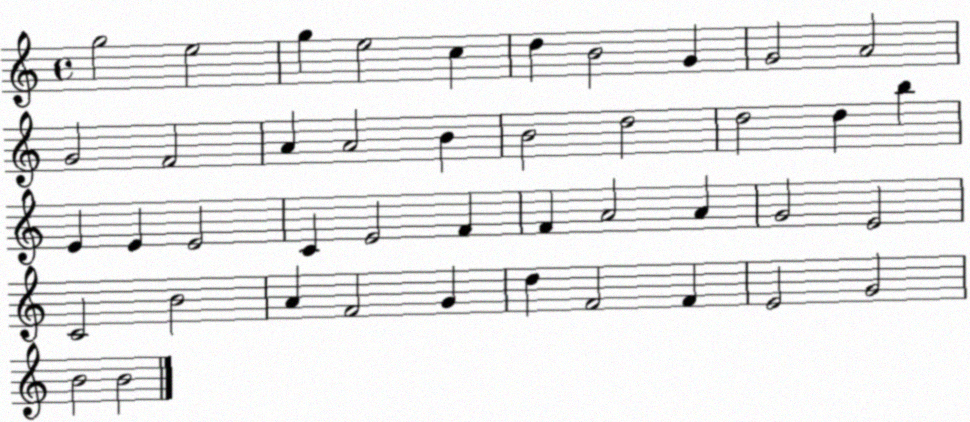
X:1
T:
M:C
L:1/8
K:C
g4 e4 | g2 e4 c2 | d2 B4 G2 | G4 A4 |
G4 F4 | A2 A4 B2 | B4 d4 | d4 d2 b2 |
E2 E2 E4 | C2 E4 F2 | F2 A4 A2 | G4 E4 |
C4 B4 | A2 F4 G2 | d2 F4 F2 | E4 G4 |
B4 B4 |]